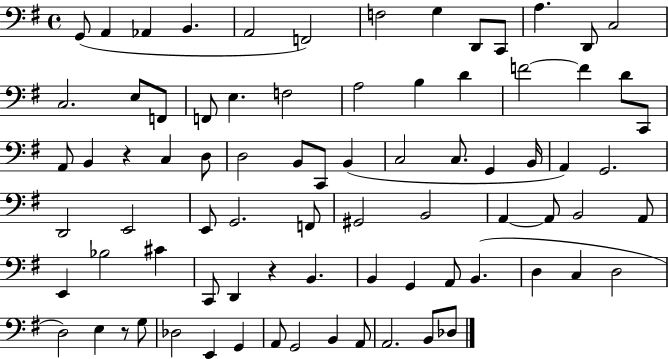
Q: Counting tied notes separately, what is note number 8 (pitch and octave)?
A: G3